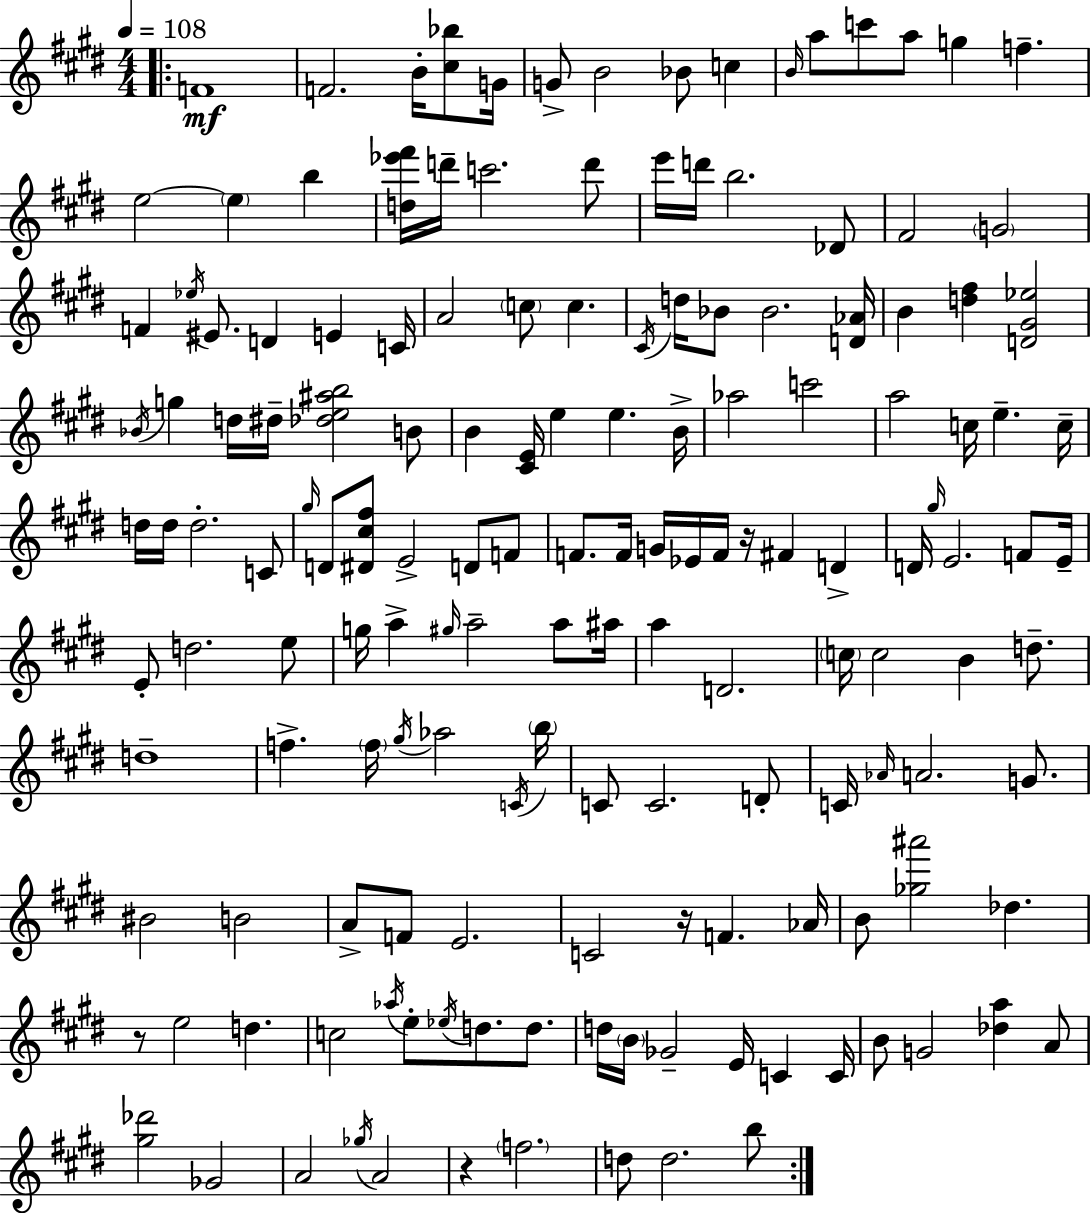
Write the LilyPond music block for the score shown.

{
  \clef treble
  \numericTimeSignature
  \time 4/4
  \key e \major
  \tempo 4 = 108
  \repeat volta 2 { \bar ".|:" f'1\mf | f'2. b'16-. <cis'' bes''>8 g'16 | g'8-> b'2 bes'8 c''4 | \grace { b'16 } a''8 c'''8 a''8 g''4 f''4.-- | \break e''2~ \parenthesize e''4 b''4 | <d'' ees''' fis'''>16 d'''16-- c'''2. d'''8 | e'''16 d'''16 b''2. des'8 | fis'2 \parenthesize g'2 | \break f'4 \acciaccatura { ees''16 } eis'8. d'4 e'4 c'16 | a'2 \parenthesize c''8 c''4. | \acciaccatura { cis'16 } d''16 bes'8 bes'2. <d' aes'>16 | b'4 <d'' fis''>4 <d' gis' ees''>2 | \break \acciaccatura { bes'16 } g''4 d''16 dis''16-- <des'' e'' ais'' b''>2 b'8 | b'4 <cis' e'>16 e''4 e''4. b'16-> | aes''2 c'''2 | a''2 c''16 e''4.-- c''16-- | \break d''16 d''16 d''2.-. c'8 | \grace { gis''16 } d'8 <dis' cis'' fis''>8 e'2-> d'8 f'8 | f'8. f'16 g'16 ees'16 f'16 r16 fis'4 d'4-> | d'16 \grace { gis''16 } e'2. f'8 e'16-- | \break e'8-. d''2. e''8 | g''16 a''4-> \grace { gis''16 } a''2-- a''8 ais''16 | a''4 d'2. | \parenthesize c''16 c''2 b'4 d''8.-- | \break d''1-- | f''4.-> \parenthesize f''16 \acciaccatura { gis''16 } aes''2 \acciaccatura { c'16 } \parenthesize b''16 | c'8 c'2. d'8-. | c'16 \grace { aes'16 } a'2. g'8. | \break bis'2 b'2 | a'8-> f'8 e'2. | c'2 r16 f'4. aes'16 | b'8 <ges'' ais'''>2 des''4. | \break r8 e''2 d''4. | c''2 \acciaccatura { aes''16 } e''8-. \acciaccatura { ees''16 } d''8. d''8. | d''16 \parenthesize b'16 ges'2-- e'16 c'4 c'16 | b'8 g'2 <des'' a''>4 a'8 | \break <gis'' des'''>2 ges'2 | a'2 \acciaccatura { ges''16 } a'2 | r4 \parenthesize f''2. | d''8 d''2. b''8 | \break }
}